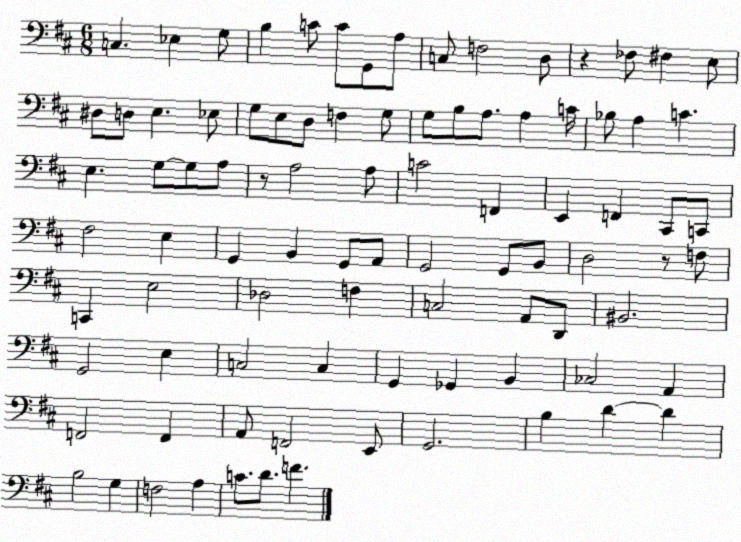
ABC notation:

X:1
T:
M:6/8
L:1/8
K:D clef=bass
=C,3 _E,2 G, | B,2 =C =C G,, A, | =C, =F,4 D, | z2 _F, ^F,2 E, |
^D, =D, E,3 _E, | G, E, D, =F,2 G, | G, B, A,3/2 A,2 =C/2 | _B, A,2 =C3 |
E,3 G,- G, A, | z A,4 A, | =C4 =F,,2 | E,,2 =F,,2 C,, =C,, |
F,4 E,2 | G,,2 B,,2 G,, A,, | G,,4 G,, B,, | D,4 z =F, |
=C,,2 E,4 | _D,4 =F,2 | =C,4 A,, D,, | ^B,,6 |
G,,4 E,2 | =C,4 =C,2 | G,,2 _G,,2 B,,2 | _C,4 A,,2 |
=F,,4 =F,,2 | A,, =F,,4 E,, | G,,6 | B,2 D2- D2 |
B,4 G,2 | =F,4 A,2 | =C3/2 D3/2 =F3 |]